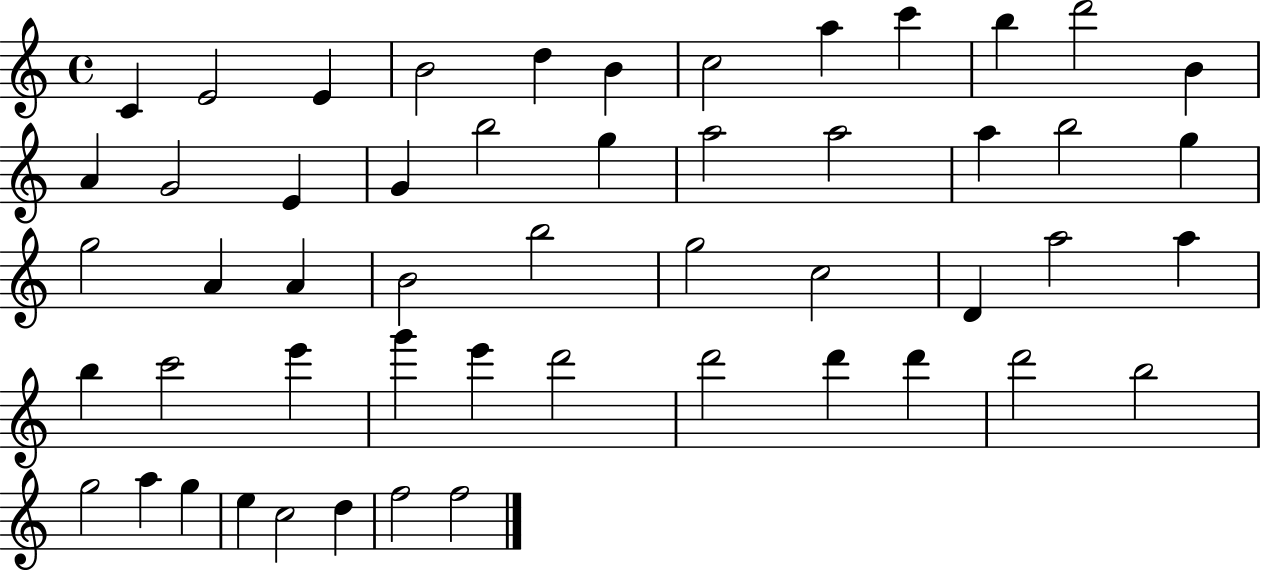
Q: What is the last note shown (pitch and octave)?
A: F5